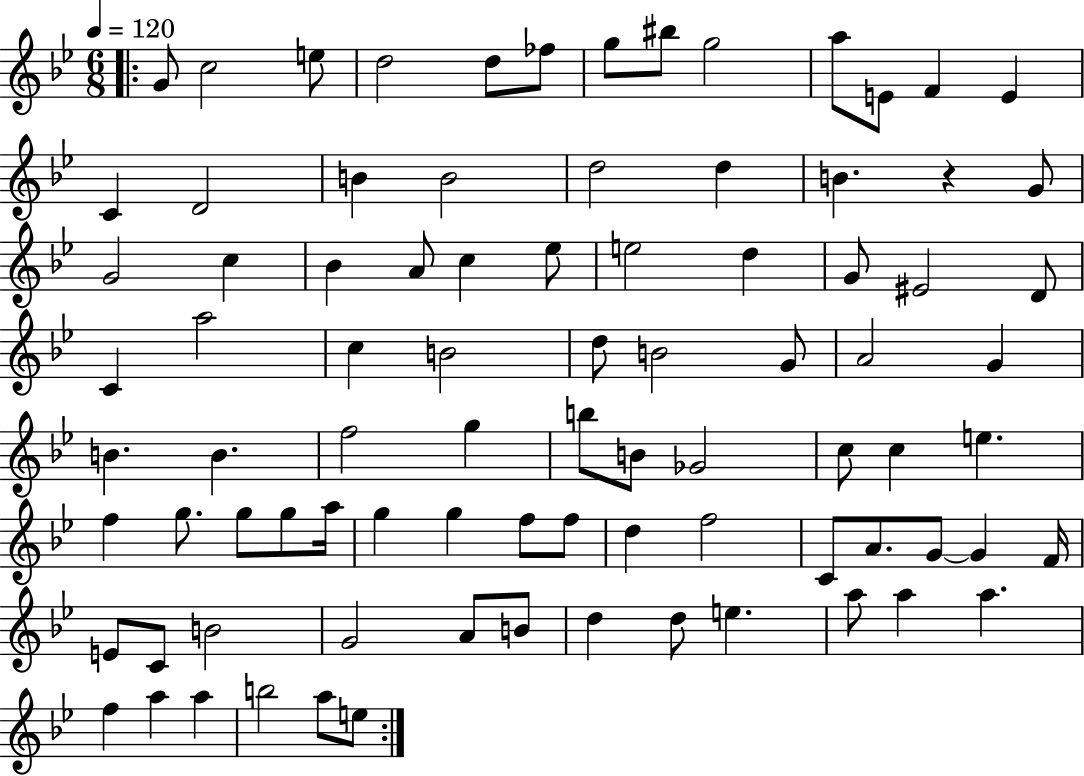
G4/e C5/h E5/e D5/h D5/e Fb5/e G5/e B#5/e G5/h A5/e E4/e F4/q E4/q C4/q D4/h B4/q B4/h D5/h D5/q B4/q. R/q G4/e G4/h C5/q Bb4/q A4/e C5/q Eb5/e E5/h D5/q G4/e E#4/h D4/e C4/q A5/h C5/q B4/h D5/e B4/h G4/e A4/h G4/q B4/q. B4/q. F5/h G5/q B5/e B4/e Gb4/h C5/e C5/q E5/q. F5/q G5/e. G5/e G5/e A5/s G5/q G5/q F5/e F5/e D5/q F5/h C4/e A4/e. G4/e G4/q F4/s E4/e C4/e B4/h G4/h A4/e B4/e D5/q D5/e E5/q. A5/e A5/q A5/q. F5/q A5/q A5/q B5/h A5/e E5/e